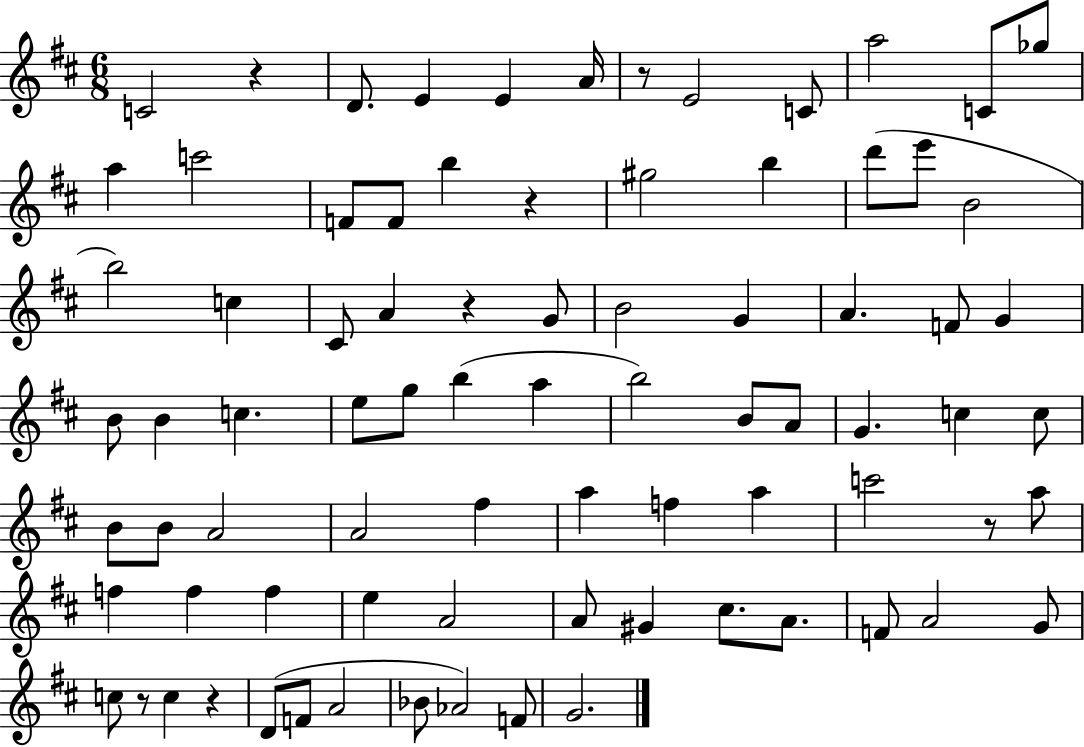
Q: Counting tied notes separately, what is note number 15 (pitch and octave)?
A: B5